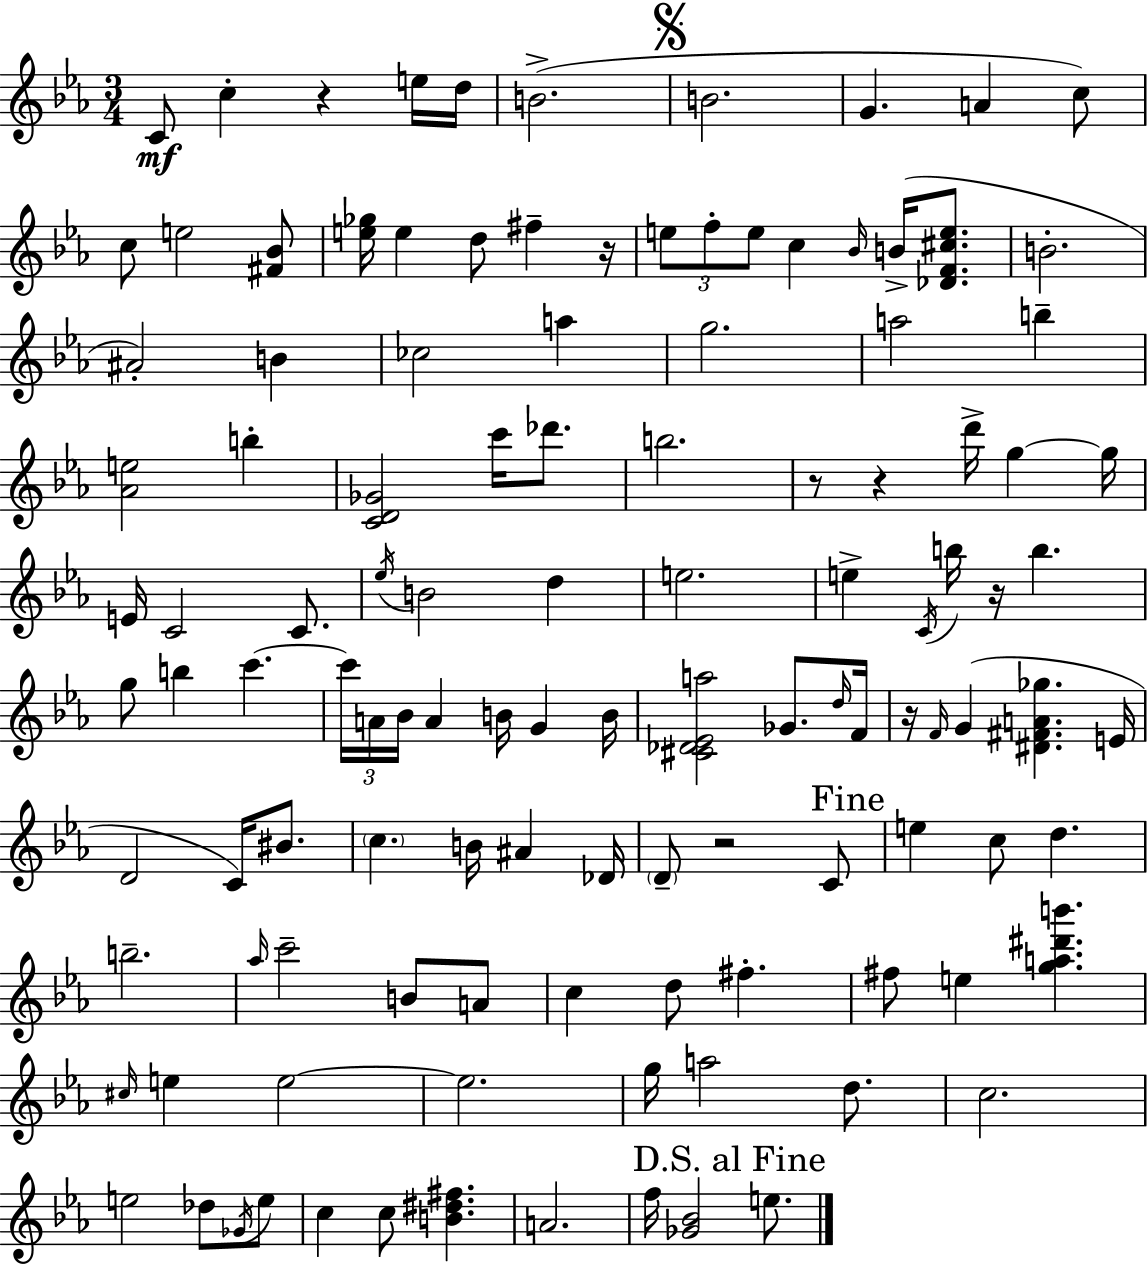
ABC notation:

X:1
T:
M:3/4
L:1/8
K:Cm
!mf!C .c2 z2 =e/2 d/2 | (!accent!=B6 !segno!| =B6 | G3 =A2 c) |
c =e4 [^FB] | [=e_g]/2 =e2 d !tenuto!^f2 z/2 | (3=e .f =e c2 {B/2} (!accent!=B/2 [_DF^c=e]3/2 | .=B6 |
.^A4) =B2 | _c4 =a2 | g6 | =a4 !tenuto!=b2 |
[A=e]4 .=b2 | [CD_G]4 c'/2 _d'3/2 | =b6 | z z2 !accent!d'/2 g2- g/2 |
=E/2 C4 C3/2 | {/e/2} =B4 d2 | =e6 | !accent!=e2 {/C/2} =b/2 z/2 =b3 |
g =b2 c'3- | (3c'/2 =A/2 B/2 =A2 =B/2 G2 =B/2 | [^C_DE=a]4 _G3/2 {=d/2} F/2 | z/2 {F/2} (G2 [^D^F=A_g]3 =E/2 |
D4 C/2) ^B3/2 | c3 =B/2 ^A2 _D/2 | !tenuto!D z4 C "^Fine"| =e2 c d3 |
!tenuto!=b6 | {a/2} !tenuto!c'4 =B =A | c2 d .^f3 | ^f =e2 [g=a^d'=b']3 |
{^c/2} =e2 =e4- | =e6 | g/2 =a4 d3/2 | c6 |
=e4 _d {/_G/2} =e | c2 c [=B^d^f]3 | =A6 | f/2 [_GB]4 =e3/2 "^D.S. al Fine"|]